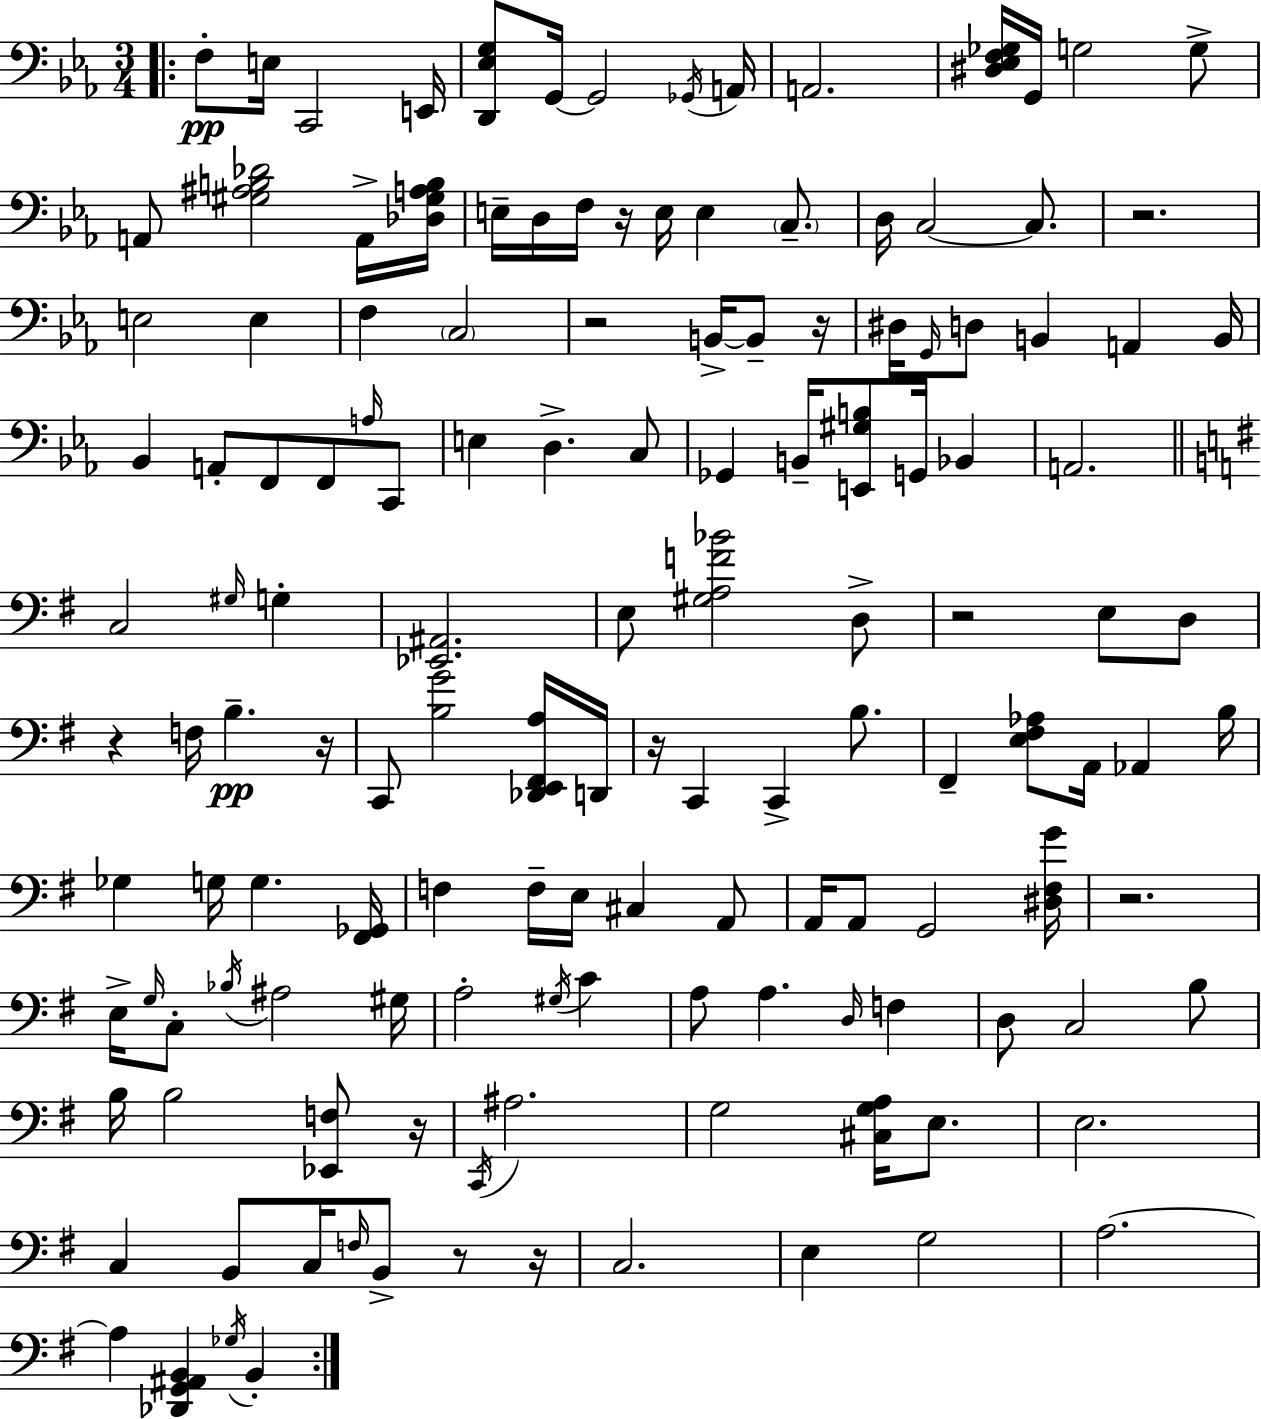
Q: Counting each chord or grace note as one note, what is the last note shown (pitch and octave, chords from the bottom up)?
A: B2